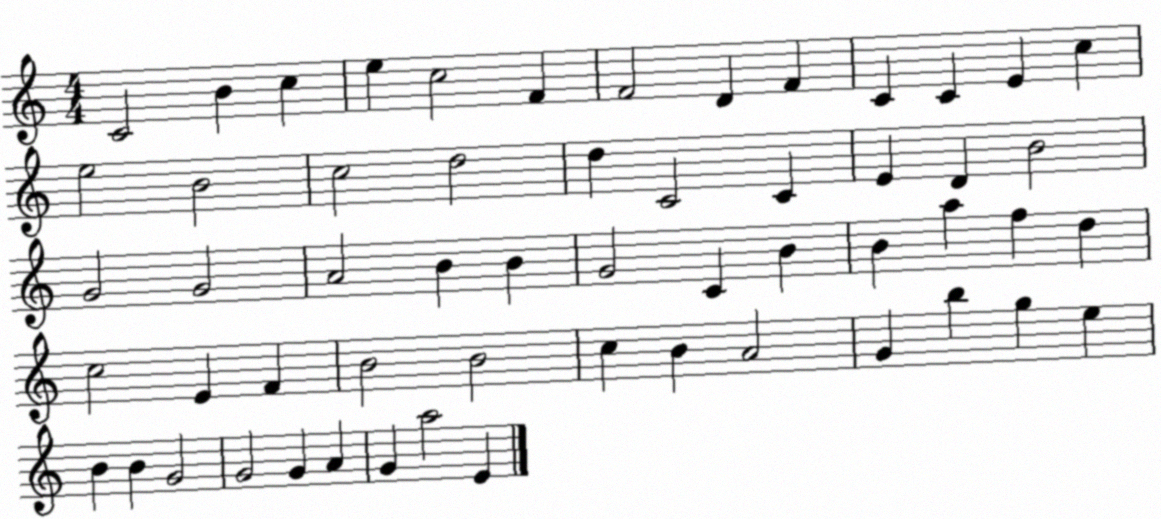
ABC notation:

X:1
T:
M:4/4
L:1/8
K:C
C4 B2 c2 | e2 c4 F2 | F4 D2 F2 | C2 C2 E2 c2 |
e4 B4 | c4 d4 | d2 C4 C2 | E2 D2 B4 |
G4 G4 | A4 B2 B2 | G4 C2 B2 | B2 a2 f2 d2 |
c4 E2 F2 | B4 B4 | c2 B2 A4 | G2 b2 g2 e2 |
B2 B2 G4 | G4 G2 A2 | G2 a4 E2 |]